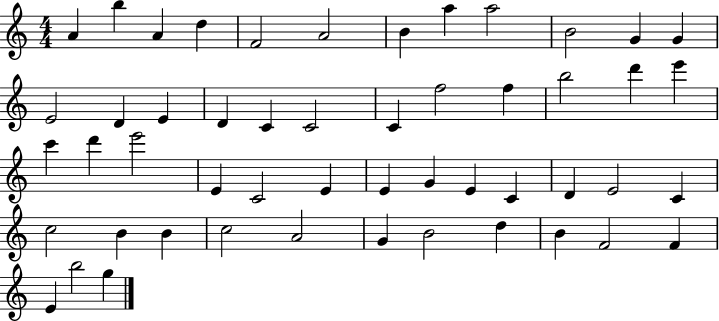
A4/q B5/q A4/q D5/q F4/h A4/h B4/q A5/q A5/h B4/h G4/q G4/q E4/h D4/q E4/q D4/q C4/q C4/h C4/q F5/h F5/q B5/h D6/q E6/q C6/q D6/q E6/h E4/q C4/h E4/q E4/q G4/q E4/q C4/q D4/q E4/h C4/q C5/h B4/q B4/q C5/h A4/h G4/q B4/h D5/q B4/q F4/h F4/q E4/q B5/h G5/q